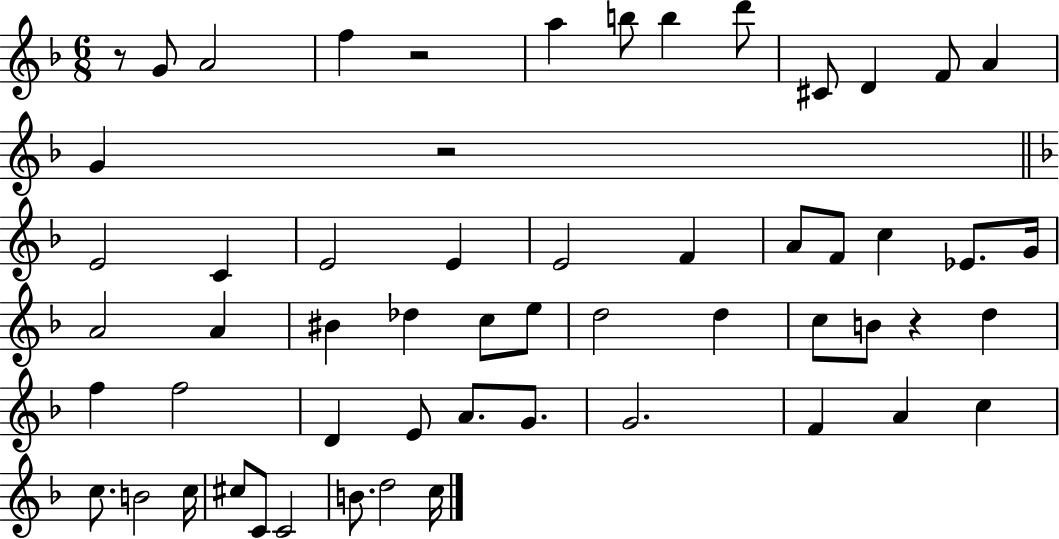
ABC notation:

X:1
T:
M:6/8
L:1/8
K:F
z G A4 | f2 z4 | a2 =b =b2 d' | ^C D2 F A2 |
G2 z4 ||
K:F
E4 C2 | E4 E2 | E4 F2 | A F c2 _E3/2 G/2 |
A4 A2 | ^B2 _d2 c e | d4 d2 | c =B z2 d2 |
f2 f4 | D2 E A3/2 G3/2 | G6 | F2 A2 c2 |
c3/2 =B4 c/2 | ^c =C =C4 | =B3/2 d4 c/2 |]